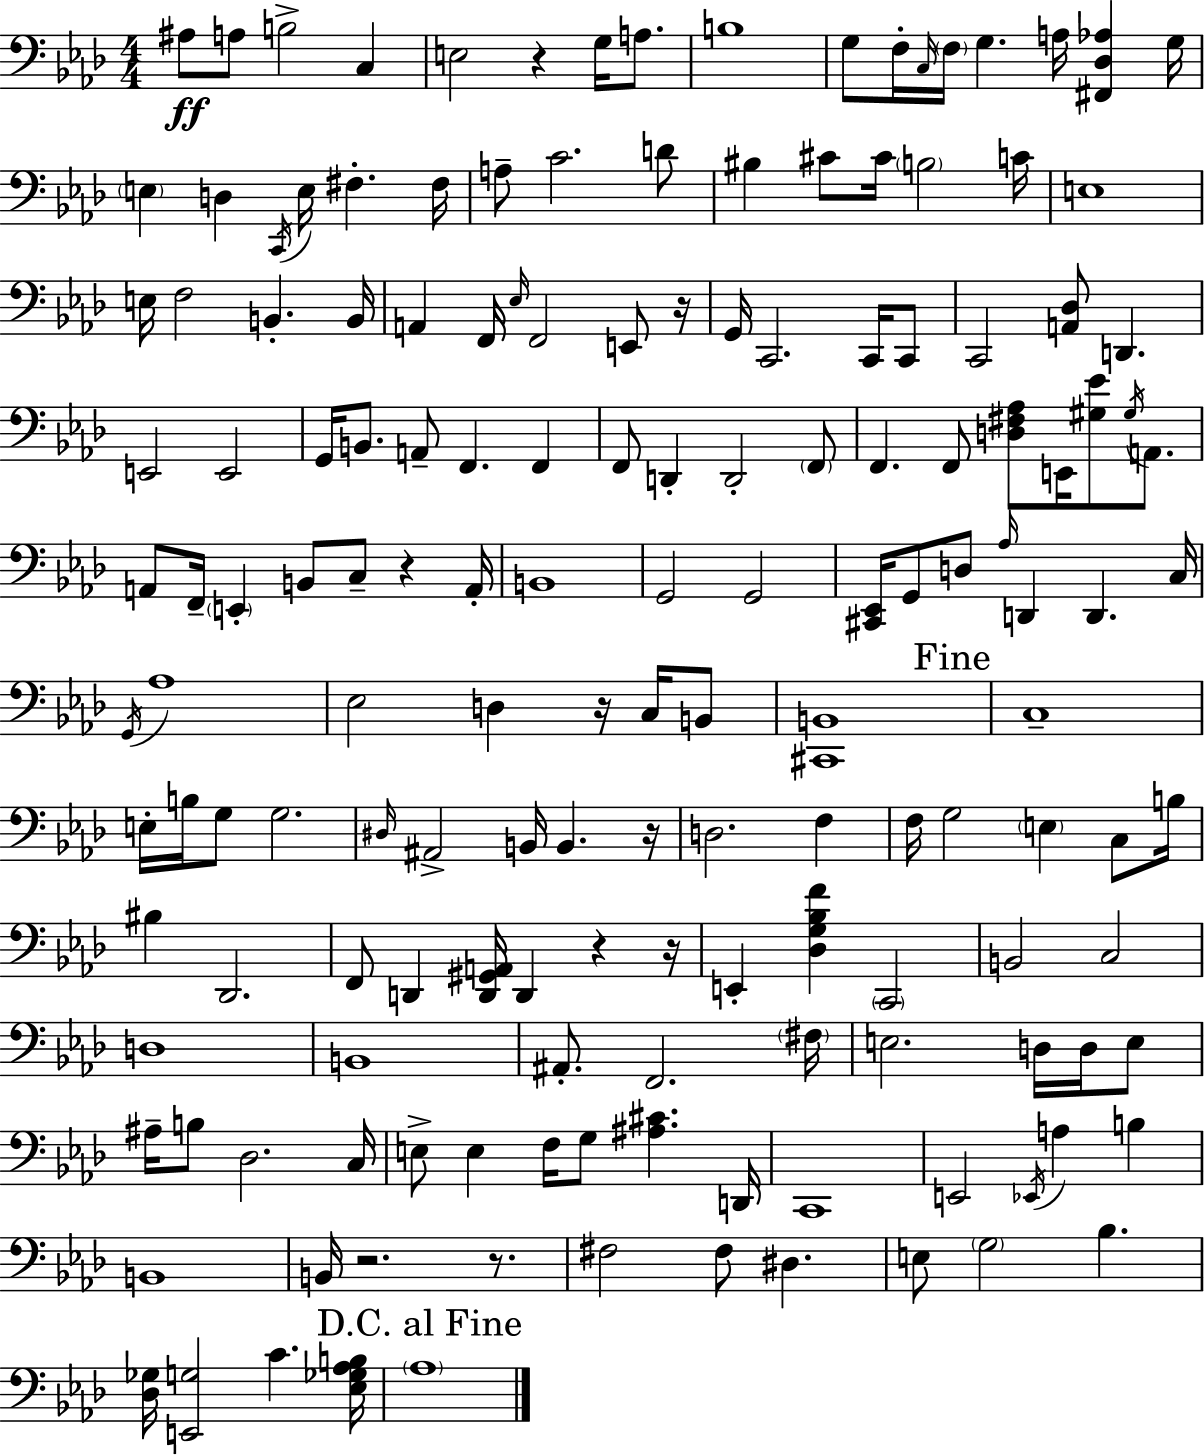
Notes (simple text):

A#3/e A3/e B3/h C3/q E3/h R/q G3/s A3/e. B3/w G3/e F3/s {C3/s} F3/s G3/q. A3/s [F#2,Db3,Ab3]/q G3/s E3/q D3/q {C2/s} E3/s F#3/q. F#3/s A3/e C4/h. D4/e B#3/q C#4/e C#4/s B3/h C4/s E3/w E3/s F3/h B2/q. B2/s A2/q F2/s {Eb3/s} F2/h E2/e R/s G2/s C2/h. C2/s C2/e C2/h [A2,Db3]/e D2/q. E2/h E2/h G2/s B2/e. A2/e F2/q. F2/q F2/e D2/q D2/h F2/e F2/q. F2/e [D3,F#3,Ab3]/e E2/s [G#3,Eb4]/e {G#3/s} A2/e. A2/e F2/s E2/q B2/e C3/e R/q A2/s B2/w G2/h G2/h [C#2,Eb2]/s G2/e D3/e {Ab3/s} D2/q D2/q. C3/s {G2/s} Ab3/w Eb3/h D3/q R/s C3/s B2/e [C#2,B2]/w C3/w E3/s B3/s G3/e G3/h. {D#3/s} A#2/h B2/s B2/q. R/s D3/h. F3/q F3/s G3/h E3/q C3/e B3/s B#3/q Db2/h. F2/e D2/q [D2,G#2,A2]/s D2/q R/q R/s E2/q [Db3,G3,Bb3,F4]/q C2/h B2/h C3/h D3/w B2/w A#2/e. F2/h. F#3/s E3/h. D3/s D3/s E3/e A#3/s B3/e Db3/h. C3/s E3/e E3/q F3/s G3/e [A#3,C#4]/q. D2/s C2/w E2/h {Eb2/s} A3/q B3/q B2/w B2/s R/h. R/e. F#3/h F#3/e D#3/q. E3/e G3/h Bb3/q. [Db3,Gb3]/s [E2,G3]/h C4/q. [Eb3,Gb3,Ab3,B3]/s Ab3/w